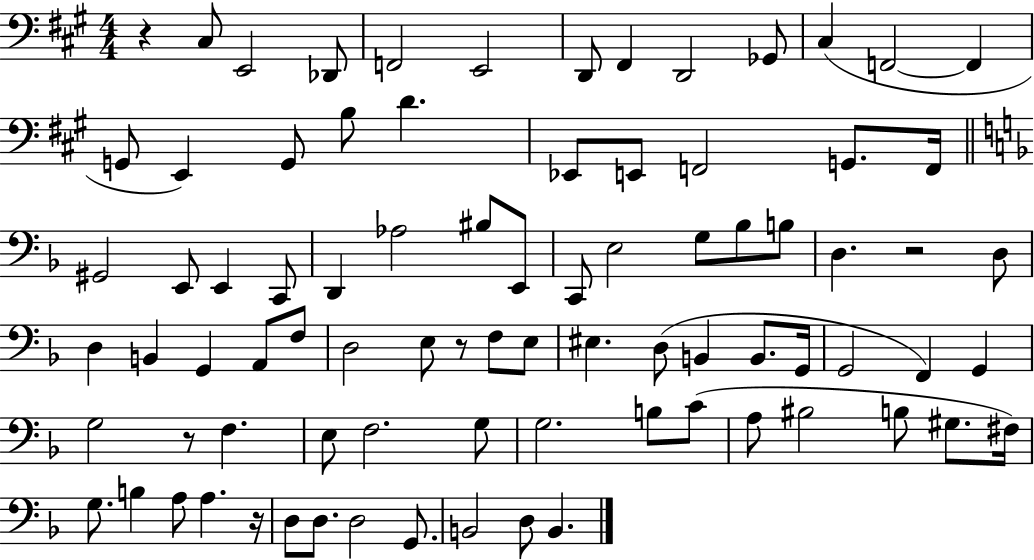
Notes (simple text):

R/q C#3/e E2/h Db2/e F2/h E2/h D2/e F#2/q D2/h Gb2/e C#3/q F2/h F2/q G2/e E2/q G2/e B3/e D4/q. Eb2/e E2/e F2/h G2/e. F2/s G#2/h E2/e E2/q C2/e D2/q Ab3/h B#3/e E2/e C2/e E3/h G3/e Bb3/e B3/e D3/q. R/h D3/e D3/q B2/q G2/q A2/e F3/e D3/h E3/e R/e F3/e E3/e E#3/q. D3/e B2/q B2/e. G2/s G2/h F2/q G2/q G3/h R/e F3/q. E3/e F3/h. G3/e G3/h. B3/e C4/e A3/e B#3/h B3/e G#3/e. F#3/s G3/e. B3/q A3/e A3/q. R/s D3/e D3/e. D3/h G2/e. B2/h D3/e B2/q.